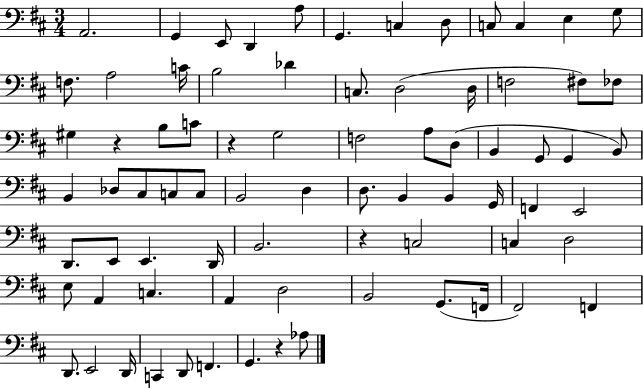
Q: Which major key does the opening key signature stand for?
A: D major